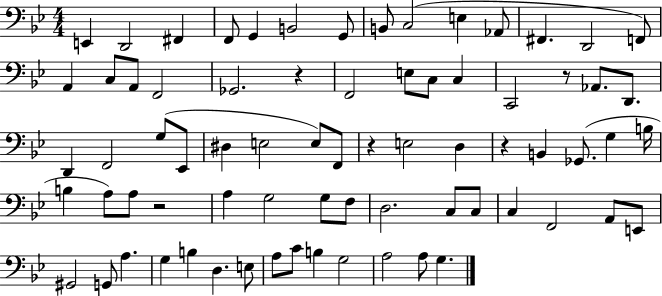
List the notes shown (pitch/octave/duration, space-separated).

E2/q D2/h F#2/q F2/e G2/q B2/h G2/e B2/e C3/h E3/q Ab2/e F#2/q. D2/h F2/e A2/q C3/e A2/e F2/h Gb2/h. R/q F2/h E3/e C3/e C3/q C2/h R/e Ab2/e. D2/e. D2/q F2/h G3/e Eb2/e D#3/q E3/h E3/e F2/e R/q E3/h D3/q R/q B2/q Gb2/e. G3/q B3/s B3/q A3/e A3/e R/h A3/q G3/h G3/e F3/e D3/h. C3/e C3/e C3/q F2/h A2/e E2/e G#2/h G2/e A3/q. G3/q B3/q D3/q. E3/e A3/e C4/e B3/q G3/h A3/h A3/e G3/q.